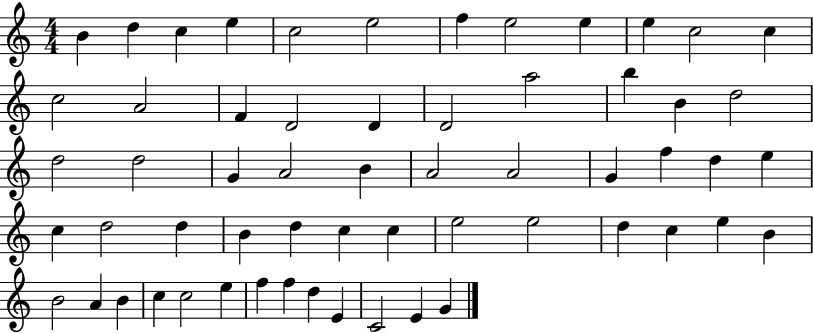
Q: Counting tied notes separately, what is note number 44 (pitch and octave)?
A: C5